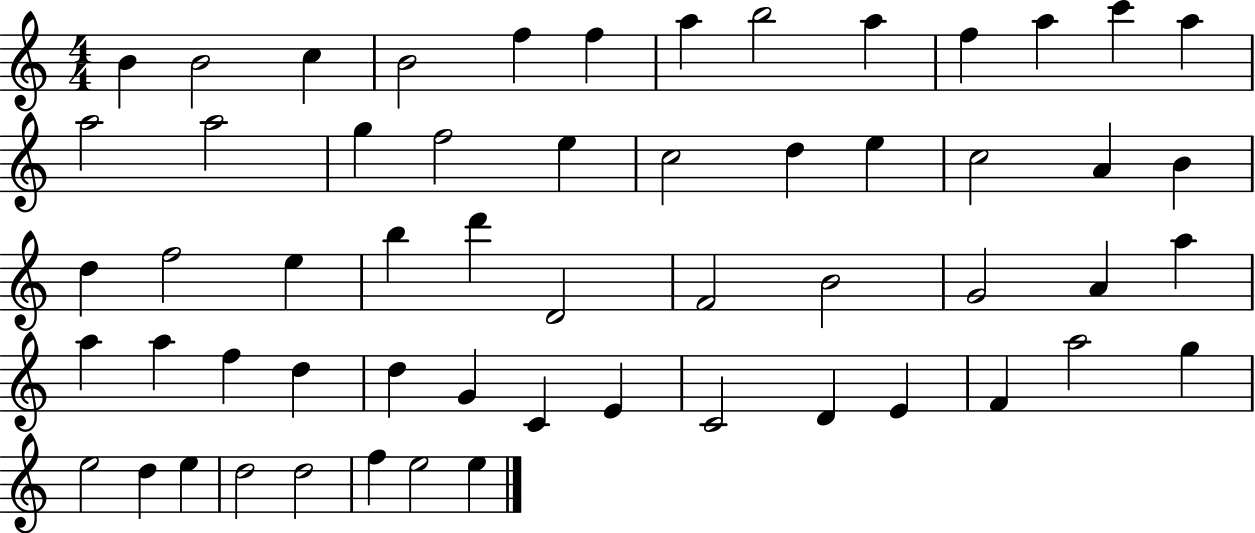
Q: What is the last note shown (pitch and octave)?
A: E5